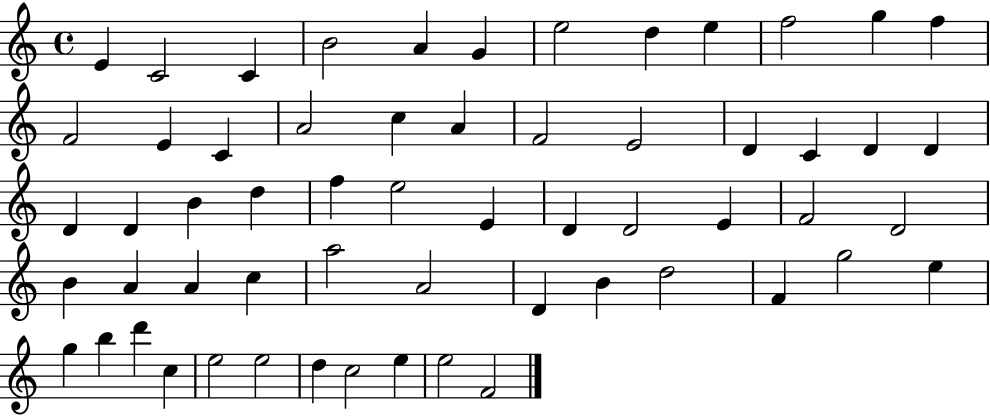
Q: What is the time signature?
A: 4/4